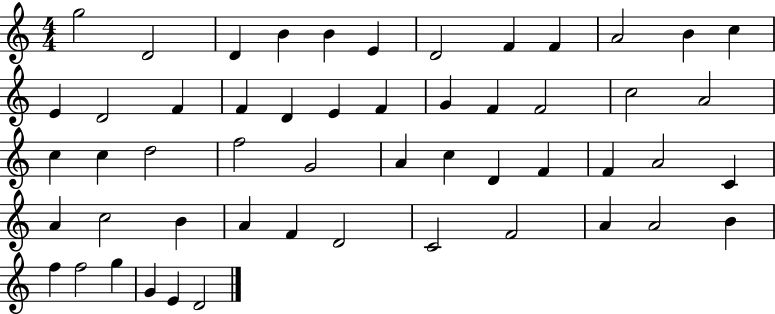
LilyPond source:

{
  \clef treble
  \numericTimeSignature
  \time 4/4
  \key c \major
  g''2 d'2 | d'4 b'4 b'4 e'4 | d'2 f'4 f'4 | a'2 b'4 c''4 | \break e'4 d'2 f'4 | f'4 d'4 e'4 f'4 | g'4 f'4 f'2 | c''2 a'2 | \break c''4 c''4 d''2 | f''2 g'2 | a'4 c''4 d'4 f'4 | f'4 a'2 c'4 | \break a'4 c''2 b'4 | a'4 f'4 d'2 | c'2 f'2 | a'4 a'2 b'4 | \break f''4 f''2 g''4 | g'4 e'4 d'2 | \bar "|."
}